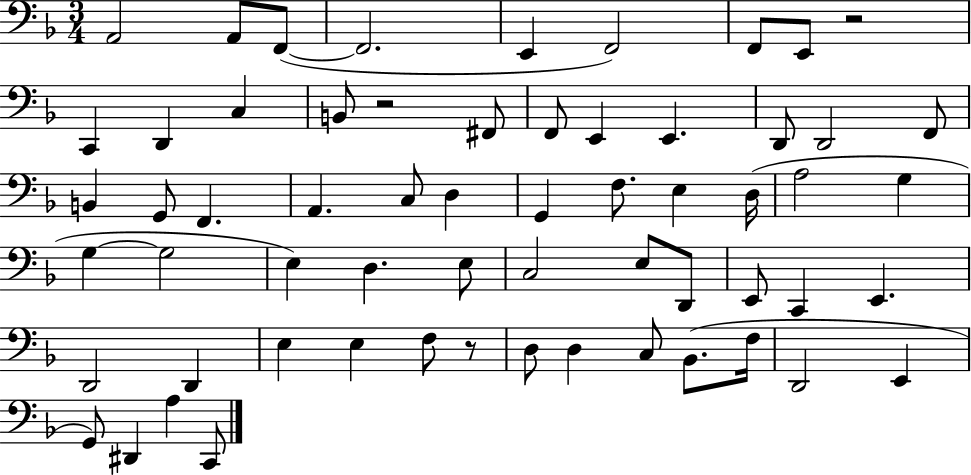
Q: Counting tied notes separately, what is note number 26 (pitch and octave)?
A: G2